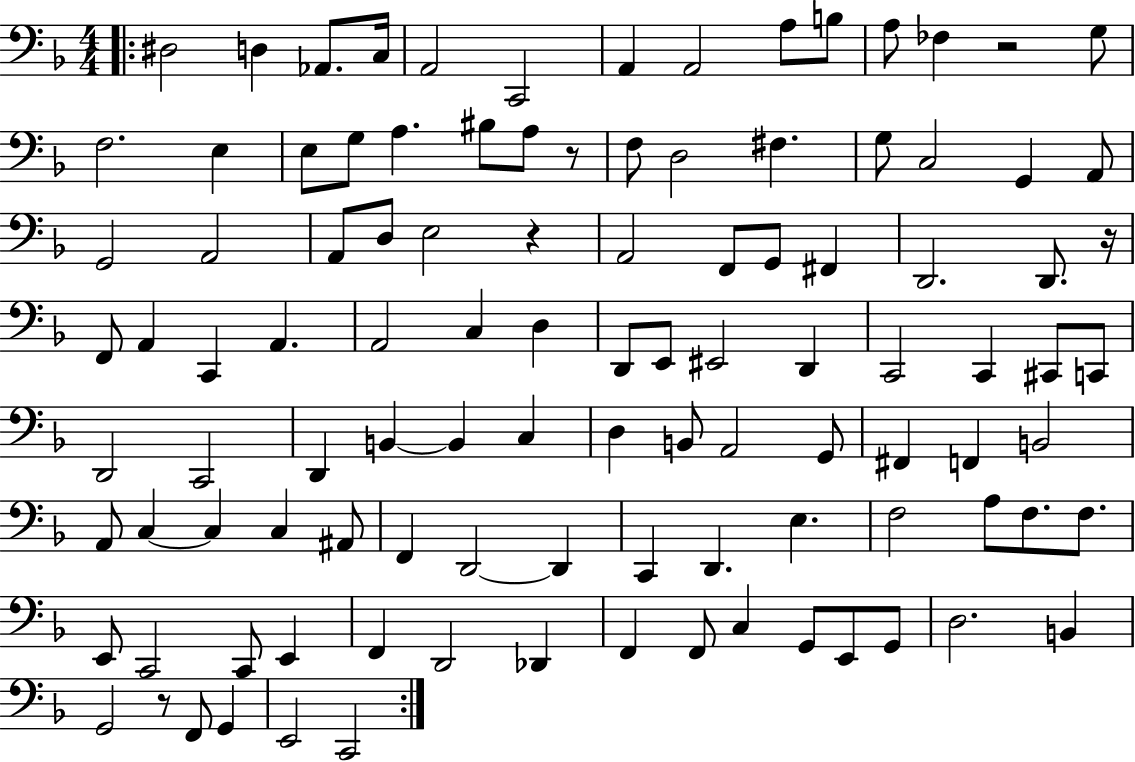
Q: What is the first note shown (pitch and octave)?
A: D#3